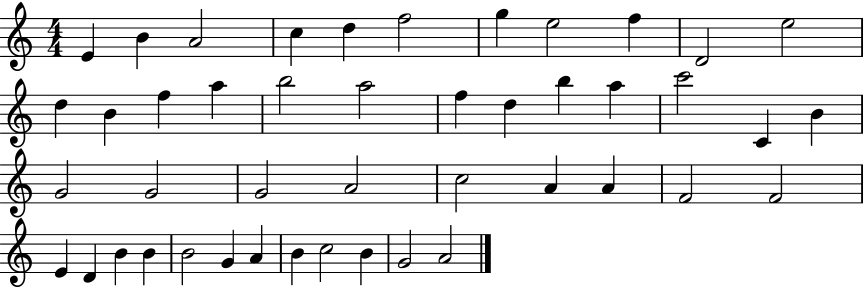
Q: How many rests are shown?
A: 0